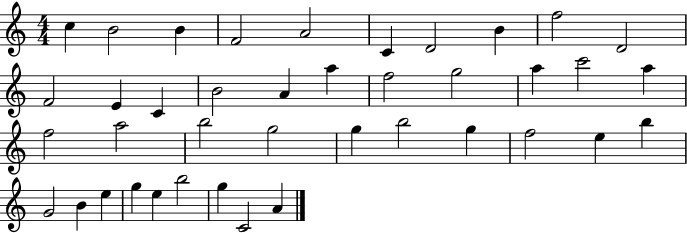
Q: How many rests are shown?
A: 0